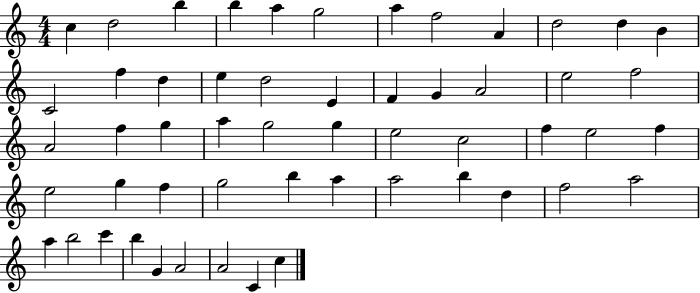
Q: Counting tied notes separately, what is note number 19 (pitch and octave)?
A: F4